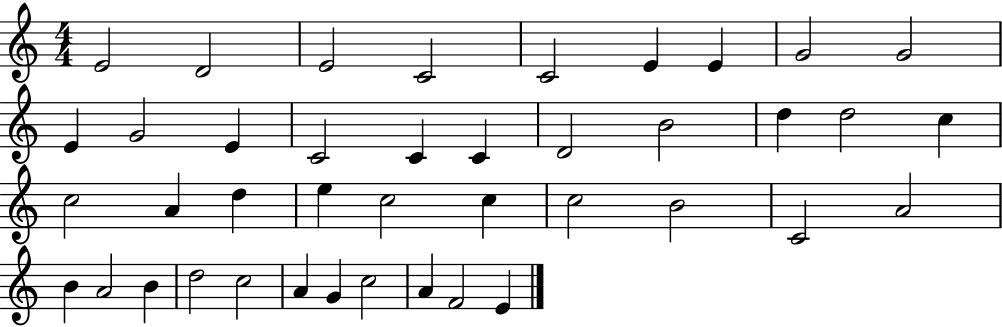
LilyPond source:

{
  \clef treble
  \numericTimeSignature
  \time 4/4
  \key c \major
  e'2 d'2 | e'2 c'2 | c'2 e'4 e'4 | g'2 g'2 | \break e'4 g'2 e'4 | c'2 c'4 c'4 | d'2 b'2 | d''4 d''2 c''4 | \break c''2 a'4 d''4 | e''4 c''2 c''4 | c''2 b'2 | c'2 a'2 | \break b'4 a'2 b'4 | d''2 c''2 | a'4 g'4 c''2 | a'4 f'2 e'4 | \break \bar "|."
}